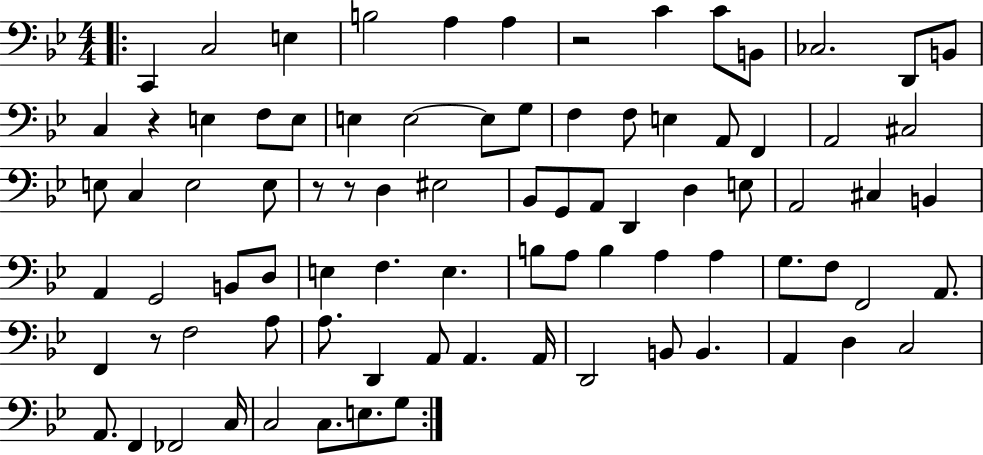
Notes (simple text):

C2/q C3/h E3/q B3/h A3/q A3/q R/h C4/q C4/e B2/e Cb3/h. D2/e B2/e C3/q R/q E3/q F3/e E3/e E3/q E3/h E3/e G3/e F3/q F3/e E3/q A2/e F2/q A2/h C#3/h E3/e C3/q E3/h E3/e R/e R/e D3/q E#3/h Bb2/e G2/e A2/e D2/q D3/q E3/e A2/h C#3/q B2/q A2/q G2/h B2/e D3/e E3/q F3/q. E3/q. B3/e A3/e B3/q A3/q A3/q G3/e. F3/e F2/h A2/e. F2/q R/e F3/h A3/e A3/e. D2/q A2/e A2/q. A2/s D2/h B2/e B2/q. A2/q D3/q C3/h A2/e. F2/q Fb2/h C3/s C3/h C3/e. E3/e. G3/e